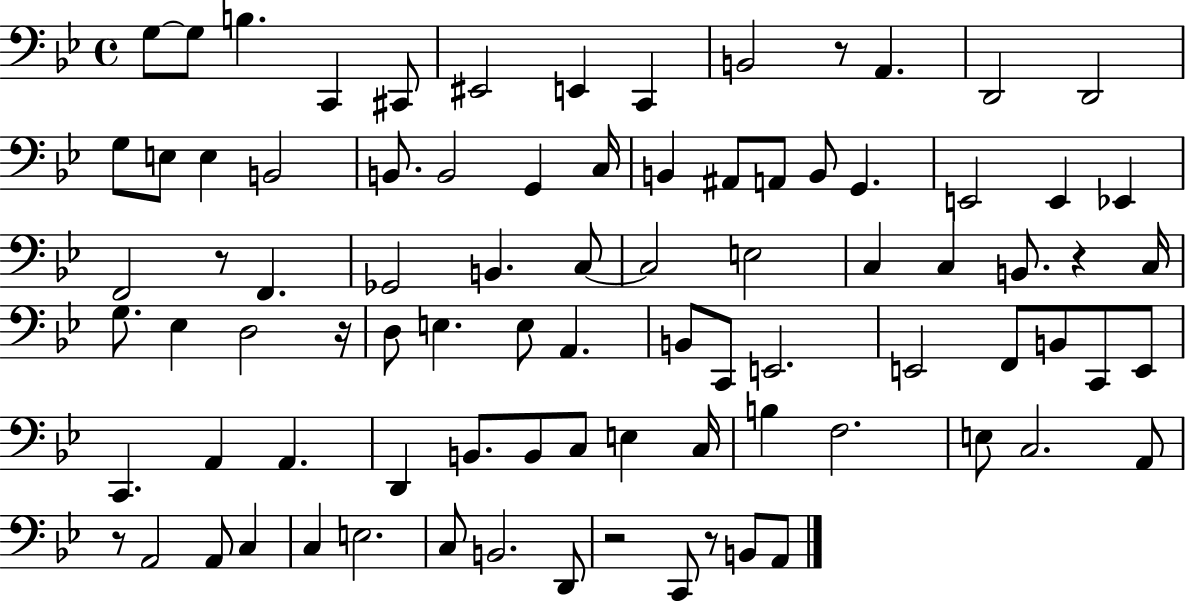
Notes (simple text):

G3/e G3/e B3/q. C2/q C#2/e E#2/h E2/q C2/q B2/h R/e A2/q. D2/h D2/h G3/e E3/e E3/q B2/h B2/e. B2/h G2/q C3/s B2/q A#2/e A2/e B2/e G2/q. E2/h E2/q Eb2/q F2/h R/e F2/q. Gb2/h B2/q. C3/e C3/h E3/h C3/q C3/q B2/e. R/q C3/s G3/e. Eb3/q D3/h R/s D3/e E3/q. E3/e A2/q. B2/e C2/e E2/h. E2/h F2/e B2/e C2/e E2/e C2/q. A2/q A2/q. D2/q B2/e. B2/e C3/e E3/q C3/s B3/q F3/h. E3/e C3/h. A2/e R/e A2/h A2/e C3/q C3/q E3/h. C3/e B2/h. D2/e R/h C2/e R/e B2/e A2/e